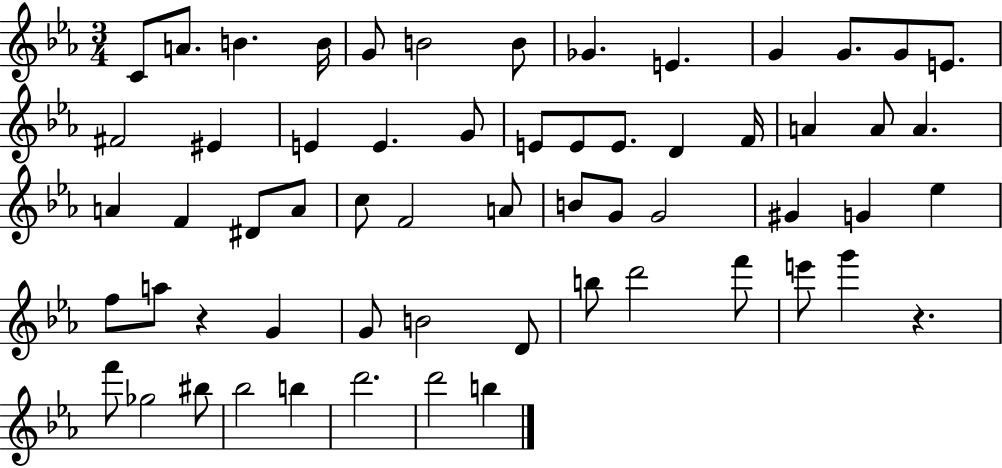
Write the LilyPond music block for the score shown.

{
  \clef treble
  \numericTimeSignature
  \time 3/4
  \key ees \major
  c'8 a'8. b'4. b'16 | g'8 b'2 b'8 | ges'4. e'4. | g'4 g'8. g'8 e'8. | \break fis'2 eis'4 | e'4 e'4. g'8 | e'8 e'8 e'8. d'4 f'16 | a'4 a'8 a'4. | \break a'4 f'4 dis'8 a'8 | c''8 f'2 a'8 | b'8 g'8 g'2 | gis'4 g'4 ees''4 | \break f''8 a''8 r4 g'4 | g'8 b'2 d'8 | b''8 d'''2 f'''8 | e'''8 g'''4 r4. | \break f'''8 ges''2 bis''8 | bes''2 b''4 | d'''2. | d'''2 b''4 | \break \bar "|."
}